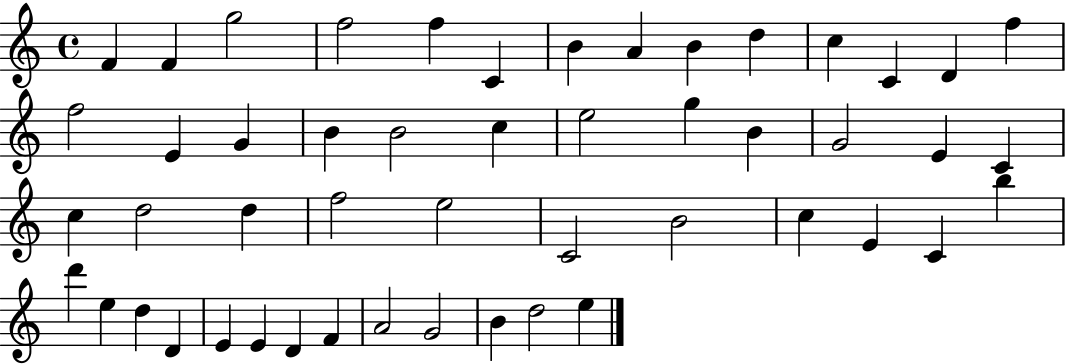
{
  \clef treble
  \time 4/4
  \defaultTimeSignature
  \key c \major
  f'4 f'4 g''2 | f''2 f''4 c'4 | b'4 a'4 b'4 d''4 | c''4 c'4 d'4 f''4 | \break f''2 e'4 g'4 | b'4 b'2 c''4 | e''2 g''4 b'4 | g'2 e'4 c'4 | \break c''4 d''2 d''4 | f''2 e''2 | c'2 b'2 | c''4 e'4 c'4 b''4 | \break d'''4 e''4 d''4 d'4 | e'4 e'4 d'4 f'4 | a'2 g'2 | b'4 d''2 e''4 | \break \bar "|."
}